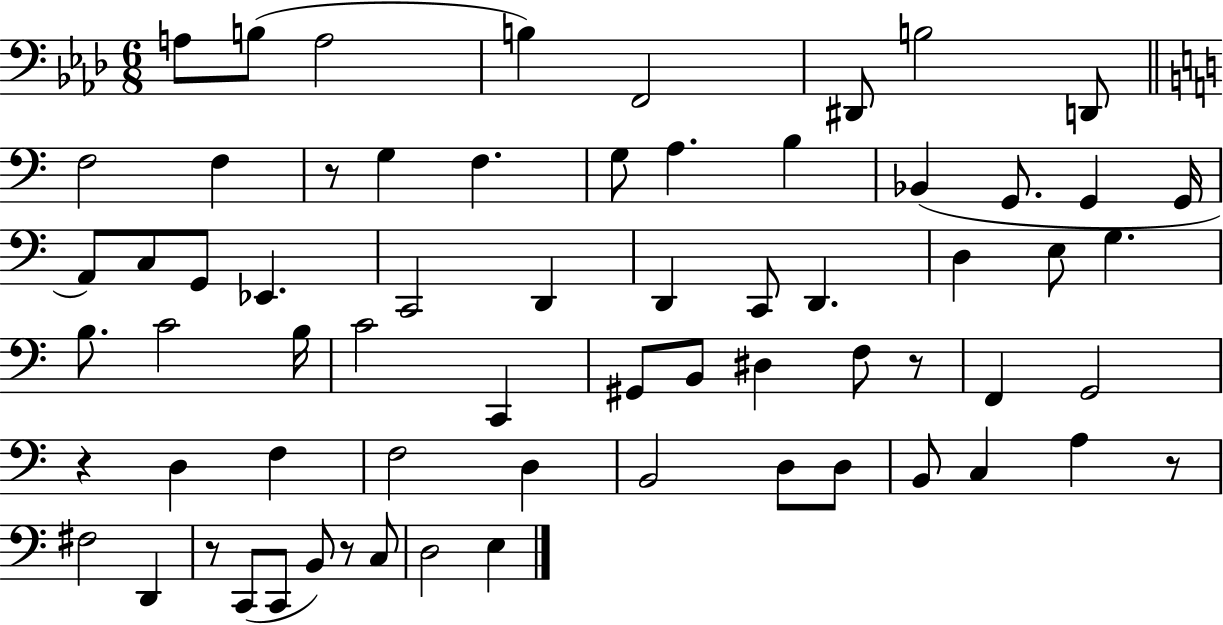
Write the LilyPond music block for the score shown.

{
  \clef bass
  \numericTimeSignature
  \time 6/8
  \key aes \major
  a8 b8( a2 | b4) f,2 | dis,8 b2 d,8 | \bar "||" \break \key c \major f2 f4 | r8 g4 f4. | g8 a4. b4 | bes,4( g,8. g,4 g,16 | \break a,8) c8 g,8 ees,4. | c,2 d,4 | d,4 c,8 d,4. | d4 e8 g4. | \break b8. c'2 b16 | c'2 c,4 | gis,8 b,8 dis4 f8 r8 | f,4 g,2 | \break r4 d4 f4 | f2 d4 | b,2 d8 d8 | b,8 c4 a4 r8 | \break fis2 d,4 | r8 c,8( c,8 b,8) r8 c8 | d2 e4 | \bar "|."
}